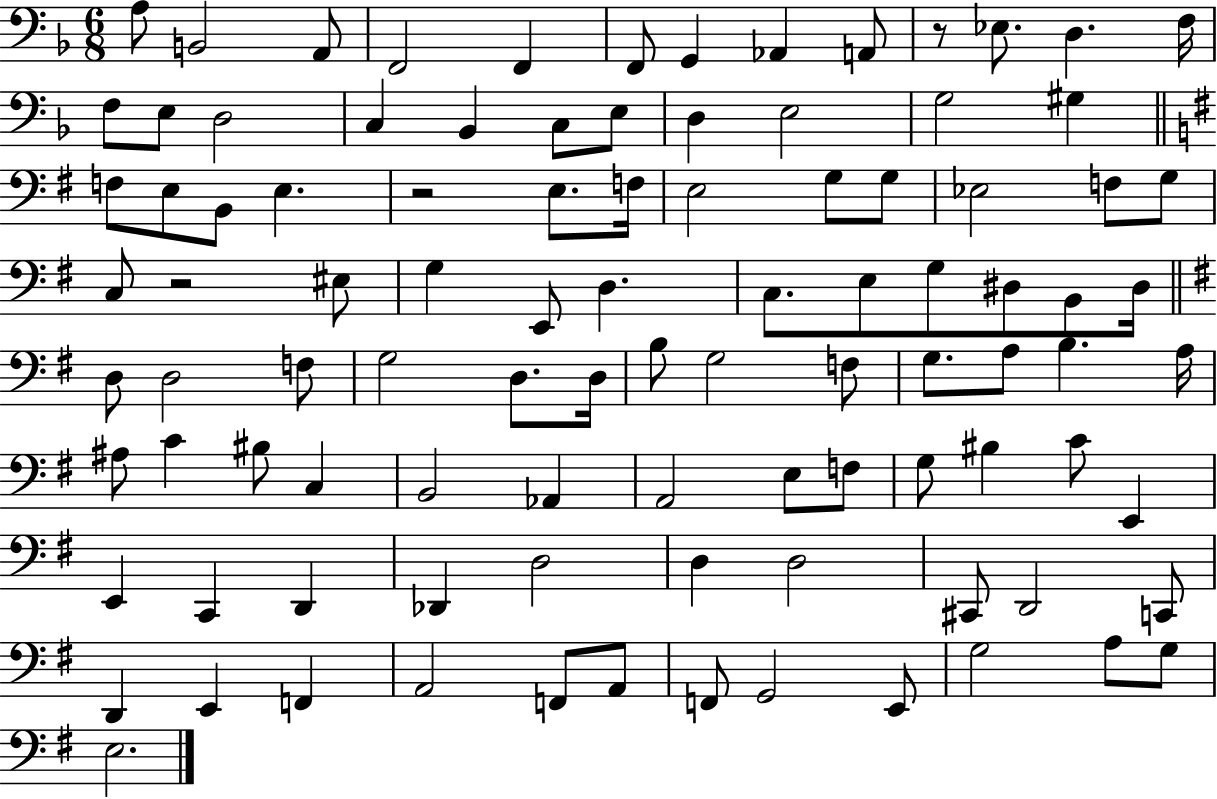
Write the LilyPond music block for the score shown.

{
  \clef bass
  \numericTimeSignature
  \time 6/8
  \key f \major
  a8 b,2 a,8 | f,2 f,4 | f,8 g,4 aes,4 a,8 | r8 ees8. d4. f16 | \break f8 e8 d2 | c4 bes,4 c8 e8 | d4 e2 | g2 gis4 | \break \bar "||" \break \key e \minor f8 e8 b,8 e4. | r2 e8. f16 | e2 g8 g8 | ees2 f8 g8 | \break c8 r2 eis8 | g4 e,8 d4. | c8. e8 g8 dis8 b,8 dis16 | \bar "||" \break \key g \major d8 d2 f8 | g2 d8. d16 | b8 g2 f8 | g8. a8 b4. a16 | \break ais8 c'4 bis8 c4 | b,2 aes,4 | a,2 e8 f8 | g8 bis4 c'8 e,4 | \break e,4 c,4 d,4 | des,4 d2 | d4 d2 | cis,8 d,2 c,8 | \break d,4 e,4 f,4 | a,2 f,8 a,8 | f,8 g,2 e,8 | g2 a8 g8 | \break e2. | \bar "|."
}